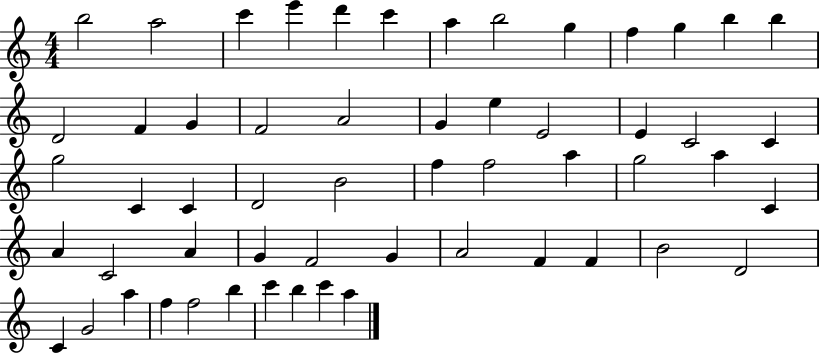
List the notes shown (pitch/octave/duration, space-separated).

B5/h A5/h C6/q E6/q D6/q C6/q A5/q B5/h G5/q F5/q G5/q B5/q B5/q D4/h F4/q G4/q F4/h A4/h G4/q E5/q E4/h E4/q C4/h C4/q G5/h C4/q C4/q D4/h B4/h F5/q F5/h A5/q G5/h A5/q C4/q A4/q C4/h A4/q G4/q F4/h G4/q A4/h F4/q F4/q B4/h D4/h C4/q G4/h A5/q F5/q F5/h B5/q C6/q B5/q C6/q A5/q